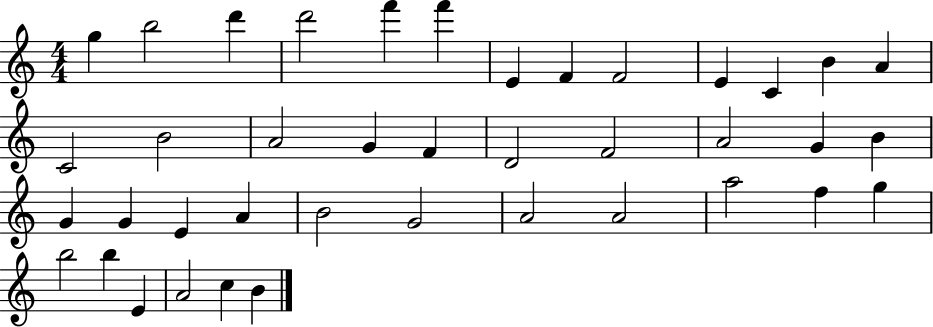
{
  \clef treble
  \numericTimeSignature
  \time 4/4
  \key c \major
  g''4 b''2 d'''4 | d'''2 f'''4 f'''4 | e'4 f'4 f'2 | e'4 c'4 b'4 a'4 | \break c'2 b'2 | a'2 g'4 f'4 | d'2 f'2 | a'2 g'4 b'4 | \break g'4 g'4 e'4 a'4 | b'2 g'2 | a'2 a'2 | a''2 f''4 g''4 | \break b''2 b''4 e'4 | a'2 c''4 b'4 | \bar "|."
}